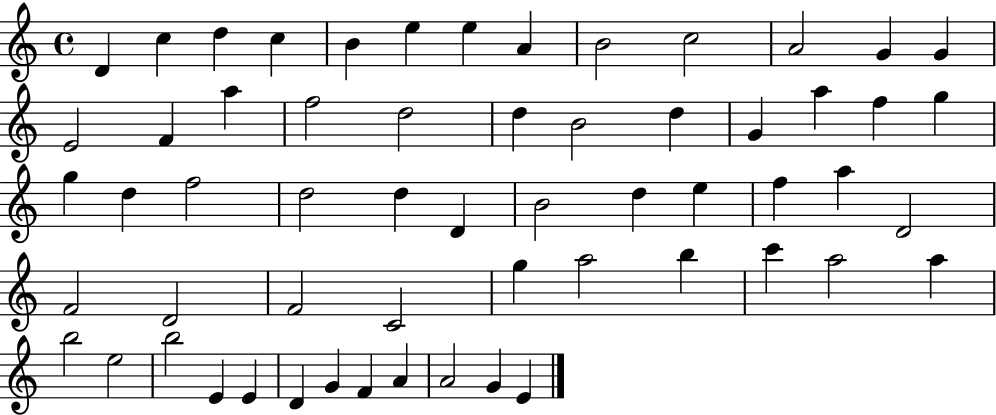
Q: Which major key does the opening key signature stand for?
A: C major